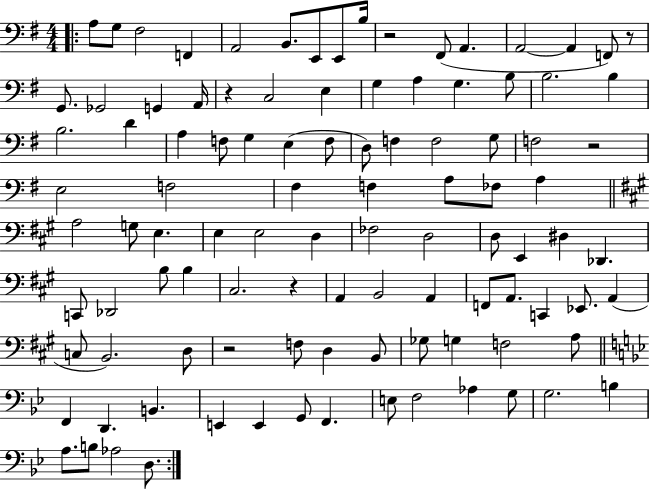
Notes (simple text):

A3/e G3/e F#3/h F2/q A2/h B2/e. E2/e E2/e B3/s R/h F#2/e A2/q. A2/h A2/q F2/e R/e G2/e. Gb2/h G2/q A2/s R/q C3/h E3/q G3/q A3/q G3/q. B3/e B3/h. B3/q B3/h. D4/q A3/q F3/e G3/q E3/q F3/e D3/e F3/q F3/h G3/e F3/h R/h E3/h F3/h F#3/q F3/q A3/e Fb3/e A3/q A3/h G3/e E3/q. E3/q E3/h D3/q Fb3/h D3/h D3/e E2/q D#3/q Db2/q. C2/e Db2/h B3/e B3/q C#3/h. R/q A2/q B2/h A2/q F2/e A2/e. C2/q Eb2/e. A2/q C3/e B2/h. D3/e R/h F3/e D3/q B2/e Gb3/e G3/q F3/h A3/e F2/q D2/q. B2/q. E2/q E2/q G2/e F2/q. E3/e F3/h Ab3/q G3/e G3/h. B3/q A3/e. B3/e Ab3/h D3/e.